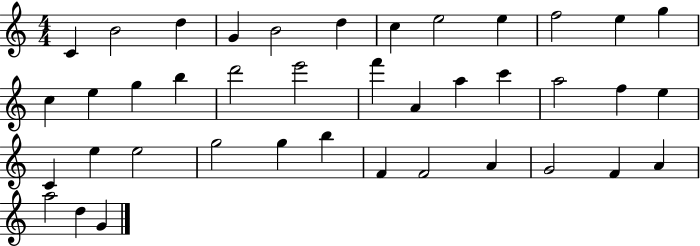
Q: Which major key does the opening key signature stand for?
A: C major